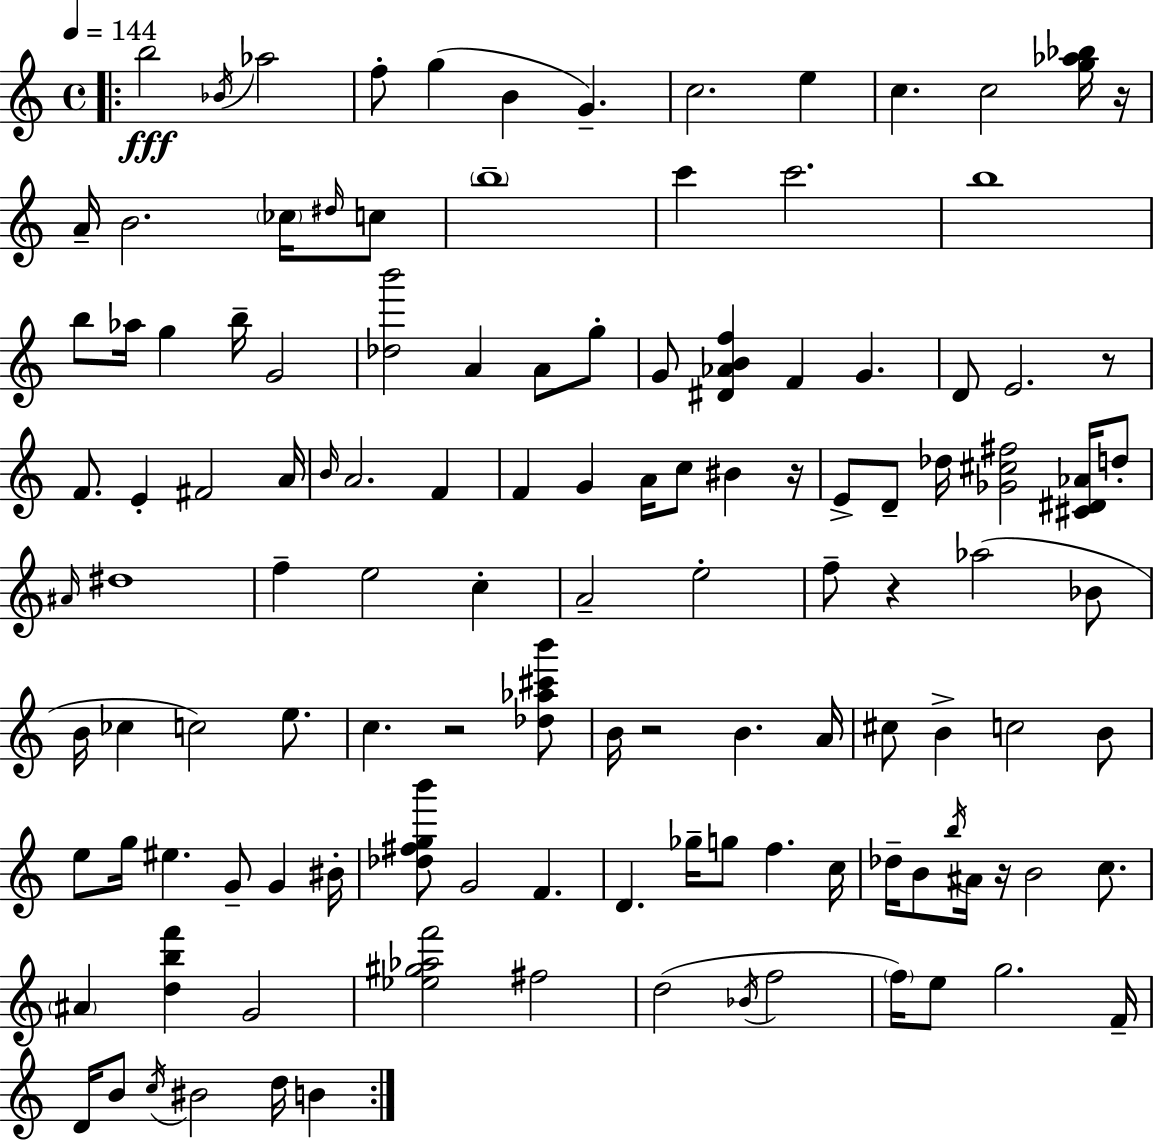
{
  \clef treble
  \time 4/4
  \defaultTimeSignature
  \key a \minor
  \tempo 4 = 144
  \repeat volta 2 { \bar ".|:" b''2\fff \acciaccatura { bes'16 } aes''2 | f''8-. g''4( b'4 g'4.--) | c''2. e''4 | c''4. c''2 <g'' aes'' bes''>16 r16 | \break a'16-- b'2. \parenthesize ces''16 \grace { dis''16 } c''8 | \parenthesize b''1-- | c'''4 c'''2. | b''1 | \break b''8 aes''16 g''4 b''16-- g'2 | <des'' b'''>2 a'4 a'8 g''8-. | g'8 <dis' aes' b' f''>4 f'4 g'4. | d'8 e'2. r8 | \break f'8. e'4-. fis'2 a'16 | \grace { b'16 } a'2. f'4 | f'4 g'4 a'16 c''8 bis'4 r16 | e'8-> d'8-- des''16 <ges' cis'' fis''>2 <cis' dis' aes'>16 d''8-. | \break \grace { ais'16 } dis''1 | f''4-- e''2 c''4-. | a'2-- e''2-. | f''8-- r4 aes''2( bes'8 | \break b'16 ces''4 c''2) e''8. | c''4. r2 <des'' aes'' cis''' b'''>8 | b'16 r2 b'4. a'16 | cis''8 b'4-> c''2 b'8 | \break e''8 g''16 eis''4. g'8-- g'4 bis'16-. | <des'' fis'' g'' b'''>8 g'2 f'4. | d'4. ges''16-- g''8 f''4. c''16 | des''16-- b'8 \acciaccatura { b''16 } ais'16 r16 b'2 c''8. | \break \parenthesize ais'4 <d'' b'' f'''>4 g'2 | <ees'' gis'' aes'' f'''>2 fis''2 | d''2( \acciaccatura { bes'16 } f''2 | \parenthesize f''16) e''8 g''2. f'16-- | \break d'16 b'8 \acciaccatura { c''16 } bis'2 d''16 b'4 | }
}